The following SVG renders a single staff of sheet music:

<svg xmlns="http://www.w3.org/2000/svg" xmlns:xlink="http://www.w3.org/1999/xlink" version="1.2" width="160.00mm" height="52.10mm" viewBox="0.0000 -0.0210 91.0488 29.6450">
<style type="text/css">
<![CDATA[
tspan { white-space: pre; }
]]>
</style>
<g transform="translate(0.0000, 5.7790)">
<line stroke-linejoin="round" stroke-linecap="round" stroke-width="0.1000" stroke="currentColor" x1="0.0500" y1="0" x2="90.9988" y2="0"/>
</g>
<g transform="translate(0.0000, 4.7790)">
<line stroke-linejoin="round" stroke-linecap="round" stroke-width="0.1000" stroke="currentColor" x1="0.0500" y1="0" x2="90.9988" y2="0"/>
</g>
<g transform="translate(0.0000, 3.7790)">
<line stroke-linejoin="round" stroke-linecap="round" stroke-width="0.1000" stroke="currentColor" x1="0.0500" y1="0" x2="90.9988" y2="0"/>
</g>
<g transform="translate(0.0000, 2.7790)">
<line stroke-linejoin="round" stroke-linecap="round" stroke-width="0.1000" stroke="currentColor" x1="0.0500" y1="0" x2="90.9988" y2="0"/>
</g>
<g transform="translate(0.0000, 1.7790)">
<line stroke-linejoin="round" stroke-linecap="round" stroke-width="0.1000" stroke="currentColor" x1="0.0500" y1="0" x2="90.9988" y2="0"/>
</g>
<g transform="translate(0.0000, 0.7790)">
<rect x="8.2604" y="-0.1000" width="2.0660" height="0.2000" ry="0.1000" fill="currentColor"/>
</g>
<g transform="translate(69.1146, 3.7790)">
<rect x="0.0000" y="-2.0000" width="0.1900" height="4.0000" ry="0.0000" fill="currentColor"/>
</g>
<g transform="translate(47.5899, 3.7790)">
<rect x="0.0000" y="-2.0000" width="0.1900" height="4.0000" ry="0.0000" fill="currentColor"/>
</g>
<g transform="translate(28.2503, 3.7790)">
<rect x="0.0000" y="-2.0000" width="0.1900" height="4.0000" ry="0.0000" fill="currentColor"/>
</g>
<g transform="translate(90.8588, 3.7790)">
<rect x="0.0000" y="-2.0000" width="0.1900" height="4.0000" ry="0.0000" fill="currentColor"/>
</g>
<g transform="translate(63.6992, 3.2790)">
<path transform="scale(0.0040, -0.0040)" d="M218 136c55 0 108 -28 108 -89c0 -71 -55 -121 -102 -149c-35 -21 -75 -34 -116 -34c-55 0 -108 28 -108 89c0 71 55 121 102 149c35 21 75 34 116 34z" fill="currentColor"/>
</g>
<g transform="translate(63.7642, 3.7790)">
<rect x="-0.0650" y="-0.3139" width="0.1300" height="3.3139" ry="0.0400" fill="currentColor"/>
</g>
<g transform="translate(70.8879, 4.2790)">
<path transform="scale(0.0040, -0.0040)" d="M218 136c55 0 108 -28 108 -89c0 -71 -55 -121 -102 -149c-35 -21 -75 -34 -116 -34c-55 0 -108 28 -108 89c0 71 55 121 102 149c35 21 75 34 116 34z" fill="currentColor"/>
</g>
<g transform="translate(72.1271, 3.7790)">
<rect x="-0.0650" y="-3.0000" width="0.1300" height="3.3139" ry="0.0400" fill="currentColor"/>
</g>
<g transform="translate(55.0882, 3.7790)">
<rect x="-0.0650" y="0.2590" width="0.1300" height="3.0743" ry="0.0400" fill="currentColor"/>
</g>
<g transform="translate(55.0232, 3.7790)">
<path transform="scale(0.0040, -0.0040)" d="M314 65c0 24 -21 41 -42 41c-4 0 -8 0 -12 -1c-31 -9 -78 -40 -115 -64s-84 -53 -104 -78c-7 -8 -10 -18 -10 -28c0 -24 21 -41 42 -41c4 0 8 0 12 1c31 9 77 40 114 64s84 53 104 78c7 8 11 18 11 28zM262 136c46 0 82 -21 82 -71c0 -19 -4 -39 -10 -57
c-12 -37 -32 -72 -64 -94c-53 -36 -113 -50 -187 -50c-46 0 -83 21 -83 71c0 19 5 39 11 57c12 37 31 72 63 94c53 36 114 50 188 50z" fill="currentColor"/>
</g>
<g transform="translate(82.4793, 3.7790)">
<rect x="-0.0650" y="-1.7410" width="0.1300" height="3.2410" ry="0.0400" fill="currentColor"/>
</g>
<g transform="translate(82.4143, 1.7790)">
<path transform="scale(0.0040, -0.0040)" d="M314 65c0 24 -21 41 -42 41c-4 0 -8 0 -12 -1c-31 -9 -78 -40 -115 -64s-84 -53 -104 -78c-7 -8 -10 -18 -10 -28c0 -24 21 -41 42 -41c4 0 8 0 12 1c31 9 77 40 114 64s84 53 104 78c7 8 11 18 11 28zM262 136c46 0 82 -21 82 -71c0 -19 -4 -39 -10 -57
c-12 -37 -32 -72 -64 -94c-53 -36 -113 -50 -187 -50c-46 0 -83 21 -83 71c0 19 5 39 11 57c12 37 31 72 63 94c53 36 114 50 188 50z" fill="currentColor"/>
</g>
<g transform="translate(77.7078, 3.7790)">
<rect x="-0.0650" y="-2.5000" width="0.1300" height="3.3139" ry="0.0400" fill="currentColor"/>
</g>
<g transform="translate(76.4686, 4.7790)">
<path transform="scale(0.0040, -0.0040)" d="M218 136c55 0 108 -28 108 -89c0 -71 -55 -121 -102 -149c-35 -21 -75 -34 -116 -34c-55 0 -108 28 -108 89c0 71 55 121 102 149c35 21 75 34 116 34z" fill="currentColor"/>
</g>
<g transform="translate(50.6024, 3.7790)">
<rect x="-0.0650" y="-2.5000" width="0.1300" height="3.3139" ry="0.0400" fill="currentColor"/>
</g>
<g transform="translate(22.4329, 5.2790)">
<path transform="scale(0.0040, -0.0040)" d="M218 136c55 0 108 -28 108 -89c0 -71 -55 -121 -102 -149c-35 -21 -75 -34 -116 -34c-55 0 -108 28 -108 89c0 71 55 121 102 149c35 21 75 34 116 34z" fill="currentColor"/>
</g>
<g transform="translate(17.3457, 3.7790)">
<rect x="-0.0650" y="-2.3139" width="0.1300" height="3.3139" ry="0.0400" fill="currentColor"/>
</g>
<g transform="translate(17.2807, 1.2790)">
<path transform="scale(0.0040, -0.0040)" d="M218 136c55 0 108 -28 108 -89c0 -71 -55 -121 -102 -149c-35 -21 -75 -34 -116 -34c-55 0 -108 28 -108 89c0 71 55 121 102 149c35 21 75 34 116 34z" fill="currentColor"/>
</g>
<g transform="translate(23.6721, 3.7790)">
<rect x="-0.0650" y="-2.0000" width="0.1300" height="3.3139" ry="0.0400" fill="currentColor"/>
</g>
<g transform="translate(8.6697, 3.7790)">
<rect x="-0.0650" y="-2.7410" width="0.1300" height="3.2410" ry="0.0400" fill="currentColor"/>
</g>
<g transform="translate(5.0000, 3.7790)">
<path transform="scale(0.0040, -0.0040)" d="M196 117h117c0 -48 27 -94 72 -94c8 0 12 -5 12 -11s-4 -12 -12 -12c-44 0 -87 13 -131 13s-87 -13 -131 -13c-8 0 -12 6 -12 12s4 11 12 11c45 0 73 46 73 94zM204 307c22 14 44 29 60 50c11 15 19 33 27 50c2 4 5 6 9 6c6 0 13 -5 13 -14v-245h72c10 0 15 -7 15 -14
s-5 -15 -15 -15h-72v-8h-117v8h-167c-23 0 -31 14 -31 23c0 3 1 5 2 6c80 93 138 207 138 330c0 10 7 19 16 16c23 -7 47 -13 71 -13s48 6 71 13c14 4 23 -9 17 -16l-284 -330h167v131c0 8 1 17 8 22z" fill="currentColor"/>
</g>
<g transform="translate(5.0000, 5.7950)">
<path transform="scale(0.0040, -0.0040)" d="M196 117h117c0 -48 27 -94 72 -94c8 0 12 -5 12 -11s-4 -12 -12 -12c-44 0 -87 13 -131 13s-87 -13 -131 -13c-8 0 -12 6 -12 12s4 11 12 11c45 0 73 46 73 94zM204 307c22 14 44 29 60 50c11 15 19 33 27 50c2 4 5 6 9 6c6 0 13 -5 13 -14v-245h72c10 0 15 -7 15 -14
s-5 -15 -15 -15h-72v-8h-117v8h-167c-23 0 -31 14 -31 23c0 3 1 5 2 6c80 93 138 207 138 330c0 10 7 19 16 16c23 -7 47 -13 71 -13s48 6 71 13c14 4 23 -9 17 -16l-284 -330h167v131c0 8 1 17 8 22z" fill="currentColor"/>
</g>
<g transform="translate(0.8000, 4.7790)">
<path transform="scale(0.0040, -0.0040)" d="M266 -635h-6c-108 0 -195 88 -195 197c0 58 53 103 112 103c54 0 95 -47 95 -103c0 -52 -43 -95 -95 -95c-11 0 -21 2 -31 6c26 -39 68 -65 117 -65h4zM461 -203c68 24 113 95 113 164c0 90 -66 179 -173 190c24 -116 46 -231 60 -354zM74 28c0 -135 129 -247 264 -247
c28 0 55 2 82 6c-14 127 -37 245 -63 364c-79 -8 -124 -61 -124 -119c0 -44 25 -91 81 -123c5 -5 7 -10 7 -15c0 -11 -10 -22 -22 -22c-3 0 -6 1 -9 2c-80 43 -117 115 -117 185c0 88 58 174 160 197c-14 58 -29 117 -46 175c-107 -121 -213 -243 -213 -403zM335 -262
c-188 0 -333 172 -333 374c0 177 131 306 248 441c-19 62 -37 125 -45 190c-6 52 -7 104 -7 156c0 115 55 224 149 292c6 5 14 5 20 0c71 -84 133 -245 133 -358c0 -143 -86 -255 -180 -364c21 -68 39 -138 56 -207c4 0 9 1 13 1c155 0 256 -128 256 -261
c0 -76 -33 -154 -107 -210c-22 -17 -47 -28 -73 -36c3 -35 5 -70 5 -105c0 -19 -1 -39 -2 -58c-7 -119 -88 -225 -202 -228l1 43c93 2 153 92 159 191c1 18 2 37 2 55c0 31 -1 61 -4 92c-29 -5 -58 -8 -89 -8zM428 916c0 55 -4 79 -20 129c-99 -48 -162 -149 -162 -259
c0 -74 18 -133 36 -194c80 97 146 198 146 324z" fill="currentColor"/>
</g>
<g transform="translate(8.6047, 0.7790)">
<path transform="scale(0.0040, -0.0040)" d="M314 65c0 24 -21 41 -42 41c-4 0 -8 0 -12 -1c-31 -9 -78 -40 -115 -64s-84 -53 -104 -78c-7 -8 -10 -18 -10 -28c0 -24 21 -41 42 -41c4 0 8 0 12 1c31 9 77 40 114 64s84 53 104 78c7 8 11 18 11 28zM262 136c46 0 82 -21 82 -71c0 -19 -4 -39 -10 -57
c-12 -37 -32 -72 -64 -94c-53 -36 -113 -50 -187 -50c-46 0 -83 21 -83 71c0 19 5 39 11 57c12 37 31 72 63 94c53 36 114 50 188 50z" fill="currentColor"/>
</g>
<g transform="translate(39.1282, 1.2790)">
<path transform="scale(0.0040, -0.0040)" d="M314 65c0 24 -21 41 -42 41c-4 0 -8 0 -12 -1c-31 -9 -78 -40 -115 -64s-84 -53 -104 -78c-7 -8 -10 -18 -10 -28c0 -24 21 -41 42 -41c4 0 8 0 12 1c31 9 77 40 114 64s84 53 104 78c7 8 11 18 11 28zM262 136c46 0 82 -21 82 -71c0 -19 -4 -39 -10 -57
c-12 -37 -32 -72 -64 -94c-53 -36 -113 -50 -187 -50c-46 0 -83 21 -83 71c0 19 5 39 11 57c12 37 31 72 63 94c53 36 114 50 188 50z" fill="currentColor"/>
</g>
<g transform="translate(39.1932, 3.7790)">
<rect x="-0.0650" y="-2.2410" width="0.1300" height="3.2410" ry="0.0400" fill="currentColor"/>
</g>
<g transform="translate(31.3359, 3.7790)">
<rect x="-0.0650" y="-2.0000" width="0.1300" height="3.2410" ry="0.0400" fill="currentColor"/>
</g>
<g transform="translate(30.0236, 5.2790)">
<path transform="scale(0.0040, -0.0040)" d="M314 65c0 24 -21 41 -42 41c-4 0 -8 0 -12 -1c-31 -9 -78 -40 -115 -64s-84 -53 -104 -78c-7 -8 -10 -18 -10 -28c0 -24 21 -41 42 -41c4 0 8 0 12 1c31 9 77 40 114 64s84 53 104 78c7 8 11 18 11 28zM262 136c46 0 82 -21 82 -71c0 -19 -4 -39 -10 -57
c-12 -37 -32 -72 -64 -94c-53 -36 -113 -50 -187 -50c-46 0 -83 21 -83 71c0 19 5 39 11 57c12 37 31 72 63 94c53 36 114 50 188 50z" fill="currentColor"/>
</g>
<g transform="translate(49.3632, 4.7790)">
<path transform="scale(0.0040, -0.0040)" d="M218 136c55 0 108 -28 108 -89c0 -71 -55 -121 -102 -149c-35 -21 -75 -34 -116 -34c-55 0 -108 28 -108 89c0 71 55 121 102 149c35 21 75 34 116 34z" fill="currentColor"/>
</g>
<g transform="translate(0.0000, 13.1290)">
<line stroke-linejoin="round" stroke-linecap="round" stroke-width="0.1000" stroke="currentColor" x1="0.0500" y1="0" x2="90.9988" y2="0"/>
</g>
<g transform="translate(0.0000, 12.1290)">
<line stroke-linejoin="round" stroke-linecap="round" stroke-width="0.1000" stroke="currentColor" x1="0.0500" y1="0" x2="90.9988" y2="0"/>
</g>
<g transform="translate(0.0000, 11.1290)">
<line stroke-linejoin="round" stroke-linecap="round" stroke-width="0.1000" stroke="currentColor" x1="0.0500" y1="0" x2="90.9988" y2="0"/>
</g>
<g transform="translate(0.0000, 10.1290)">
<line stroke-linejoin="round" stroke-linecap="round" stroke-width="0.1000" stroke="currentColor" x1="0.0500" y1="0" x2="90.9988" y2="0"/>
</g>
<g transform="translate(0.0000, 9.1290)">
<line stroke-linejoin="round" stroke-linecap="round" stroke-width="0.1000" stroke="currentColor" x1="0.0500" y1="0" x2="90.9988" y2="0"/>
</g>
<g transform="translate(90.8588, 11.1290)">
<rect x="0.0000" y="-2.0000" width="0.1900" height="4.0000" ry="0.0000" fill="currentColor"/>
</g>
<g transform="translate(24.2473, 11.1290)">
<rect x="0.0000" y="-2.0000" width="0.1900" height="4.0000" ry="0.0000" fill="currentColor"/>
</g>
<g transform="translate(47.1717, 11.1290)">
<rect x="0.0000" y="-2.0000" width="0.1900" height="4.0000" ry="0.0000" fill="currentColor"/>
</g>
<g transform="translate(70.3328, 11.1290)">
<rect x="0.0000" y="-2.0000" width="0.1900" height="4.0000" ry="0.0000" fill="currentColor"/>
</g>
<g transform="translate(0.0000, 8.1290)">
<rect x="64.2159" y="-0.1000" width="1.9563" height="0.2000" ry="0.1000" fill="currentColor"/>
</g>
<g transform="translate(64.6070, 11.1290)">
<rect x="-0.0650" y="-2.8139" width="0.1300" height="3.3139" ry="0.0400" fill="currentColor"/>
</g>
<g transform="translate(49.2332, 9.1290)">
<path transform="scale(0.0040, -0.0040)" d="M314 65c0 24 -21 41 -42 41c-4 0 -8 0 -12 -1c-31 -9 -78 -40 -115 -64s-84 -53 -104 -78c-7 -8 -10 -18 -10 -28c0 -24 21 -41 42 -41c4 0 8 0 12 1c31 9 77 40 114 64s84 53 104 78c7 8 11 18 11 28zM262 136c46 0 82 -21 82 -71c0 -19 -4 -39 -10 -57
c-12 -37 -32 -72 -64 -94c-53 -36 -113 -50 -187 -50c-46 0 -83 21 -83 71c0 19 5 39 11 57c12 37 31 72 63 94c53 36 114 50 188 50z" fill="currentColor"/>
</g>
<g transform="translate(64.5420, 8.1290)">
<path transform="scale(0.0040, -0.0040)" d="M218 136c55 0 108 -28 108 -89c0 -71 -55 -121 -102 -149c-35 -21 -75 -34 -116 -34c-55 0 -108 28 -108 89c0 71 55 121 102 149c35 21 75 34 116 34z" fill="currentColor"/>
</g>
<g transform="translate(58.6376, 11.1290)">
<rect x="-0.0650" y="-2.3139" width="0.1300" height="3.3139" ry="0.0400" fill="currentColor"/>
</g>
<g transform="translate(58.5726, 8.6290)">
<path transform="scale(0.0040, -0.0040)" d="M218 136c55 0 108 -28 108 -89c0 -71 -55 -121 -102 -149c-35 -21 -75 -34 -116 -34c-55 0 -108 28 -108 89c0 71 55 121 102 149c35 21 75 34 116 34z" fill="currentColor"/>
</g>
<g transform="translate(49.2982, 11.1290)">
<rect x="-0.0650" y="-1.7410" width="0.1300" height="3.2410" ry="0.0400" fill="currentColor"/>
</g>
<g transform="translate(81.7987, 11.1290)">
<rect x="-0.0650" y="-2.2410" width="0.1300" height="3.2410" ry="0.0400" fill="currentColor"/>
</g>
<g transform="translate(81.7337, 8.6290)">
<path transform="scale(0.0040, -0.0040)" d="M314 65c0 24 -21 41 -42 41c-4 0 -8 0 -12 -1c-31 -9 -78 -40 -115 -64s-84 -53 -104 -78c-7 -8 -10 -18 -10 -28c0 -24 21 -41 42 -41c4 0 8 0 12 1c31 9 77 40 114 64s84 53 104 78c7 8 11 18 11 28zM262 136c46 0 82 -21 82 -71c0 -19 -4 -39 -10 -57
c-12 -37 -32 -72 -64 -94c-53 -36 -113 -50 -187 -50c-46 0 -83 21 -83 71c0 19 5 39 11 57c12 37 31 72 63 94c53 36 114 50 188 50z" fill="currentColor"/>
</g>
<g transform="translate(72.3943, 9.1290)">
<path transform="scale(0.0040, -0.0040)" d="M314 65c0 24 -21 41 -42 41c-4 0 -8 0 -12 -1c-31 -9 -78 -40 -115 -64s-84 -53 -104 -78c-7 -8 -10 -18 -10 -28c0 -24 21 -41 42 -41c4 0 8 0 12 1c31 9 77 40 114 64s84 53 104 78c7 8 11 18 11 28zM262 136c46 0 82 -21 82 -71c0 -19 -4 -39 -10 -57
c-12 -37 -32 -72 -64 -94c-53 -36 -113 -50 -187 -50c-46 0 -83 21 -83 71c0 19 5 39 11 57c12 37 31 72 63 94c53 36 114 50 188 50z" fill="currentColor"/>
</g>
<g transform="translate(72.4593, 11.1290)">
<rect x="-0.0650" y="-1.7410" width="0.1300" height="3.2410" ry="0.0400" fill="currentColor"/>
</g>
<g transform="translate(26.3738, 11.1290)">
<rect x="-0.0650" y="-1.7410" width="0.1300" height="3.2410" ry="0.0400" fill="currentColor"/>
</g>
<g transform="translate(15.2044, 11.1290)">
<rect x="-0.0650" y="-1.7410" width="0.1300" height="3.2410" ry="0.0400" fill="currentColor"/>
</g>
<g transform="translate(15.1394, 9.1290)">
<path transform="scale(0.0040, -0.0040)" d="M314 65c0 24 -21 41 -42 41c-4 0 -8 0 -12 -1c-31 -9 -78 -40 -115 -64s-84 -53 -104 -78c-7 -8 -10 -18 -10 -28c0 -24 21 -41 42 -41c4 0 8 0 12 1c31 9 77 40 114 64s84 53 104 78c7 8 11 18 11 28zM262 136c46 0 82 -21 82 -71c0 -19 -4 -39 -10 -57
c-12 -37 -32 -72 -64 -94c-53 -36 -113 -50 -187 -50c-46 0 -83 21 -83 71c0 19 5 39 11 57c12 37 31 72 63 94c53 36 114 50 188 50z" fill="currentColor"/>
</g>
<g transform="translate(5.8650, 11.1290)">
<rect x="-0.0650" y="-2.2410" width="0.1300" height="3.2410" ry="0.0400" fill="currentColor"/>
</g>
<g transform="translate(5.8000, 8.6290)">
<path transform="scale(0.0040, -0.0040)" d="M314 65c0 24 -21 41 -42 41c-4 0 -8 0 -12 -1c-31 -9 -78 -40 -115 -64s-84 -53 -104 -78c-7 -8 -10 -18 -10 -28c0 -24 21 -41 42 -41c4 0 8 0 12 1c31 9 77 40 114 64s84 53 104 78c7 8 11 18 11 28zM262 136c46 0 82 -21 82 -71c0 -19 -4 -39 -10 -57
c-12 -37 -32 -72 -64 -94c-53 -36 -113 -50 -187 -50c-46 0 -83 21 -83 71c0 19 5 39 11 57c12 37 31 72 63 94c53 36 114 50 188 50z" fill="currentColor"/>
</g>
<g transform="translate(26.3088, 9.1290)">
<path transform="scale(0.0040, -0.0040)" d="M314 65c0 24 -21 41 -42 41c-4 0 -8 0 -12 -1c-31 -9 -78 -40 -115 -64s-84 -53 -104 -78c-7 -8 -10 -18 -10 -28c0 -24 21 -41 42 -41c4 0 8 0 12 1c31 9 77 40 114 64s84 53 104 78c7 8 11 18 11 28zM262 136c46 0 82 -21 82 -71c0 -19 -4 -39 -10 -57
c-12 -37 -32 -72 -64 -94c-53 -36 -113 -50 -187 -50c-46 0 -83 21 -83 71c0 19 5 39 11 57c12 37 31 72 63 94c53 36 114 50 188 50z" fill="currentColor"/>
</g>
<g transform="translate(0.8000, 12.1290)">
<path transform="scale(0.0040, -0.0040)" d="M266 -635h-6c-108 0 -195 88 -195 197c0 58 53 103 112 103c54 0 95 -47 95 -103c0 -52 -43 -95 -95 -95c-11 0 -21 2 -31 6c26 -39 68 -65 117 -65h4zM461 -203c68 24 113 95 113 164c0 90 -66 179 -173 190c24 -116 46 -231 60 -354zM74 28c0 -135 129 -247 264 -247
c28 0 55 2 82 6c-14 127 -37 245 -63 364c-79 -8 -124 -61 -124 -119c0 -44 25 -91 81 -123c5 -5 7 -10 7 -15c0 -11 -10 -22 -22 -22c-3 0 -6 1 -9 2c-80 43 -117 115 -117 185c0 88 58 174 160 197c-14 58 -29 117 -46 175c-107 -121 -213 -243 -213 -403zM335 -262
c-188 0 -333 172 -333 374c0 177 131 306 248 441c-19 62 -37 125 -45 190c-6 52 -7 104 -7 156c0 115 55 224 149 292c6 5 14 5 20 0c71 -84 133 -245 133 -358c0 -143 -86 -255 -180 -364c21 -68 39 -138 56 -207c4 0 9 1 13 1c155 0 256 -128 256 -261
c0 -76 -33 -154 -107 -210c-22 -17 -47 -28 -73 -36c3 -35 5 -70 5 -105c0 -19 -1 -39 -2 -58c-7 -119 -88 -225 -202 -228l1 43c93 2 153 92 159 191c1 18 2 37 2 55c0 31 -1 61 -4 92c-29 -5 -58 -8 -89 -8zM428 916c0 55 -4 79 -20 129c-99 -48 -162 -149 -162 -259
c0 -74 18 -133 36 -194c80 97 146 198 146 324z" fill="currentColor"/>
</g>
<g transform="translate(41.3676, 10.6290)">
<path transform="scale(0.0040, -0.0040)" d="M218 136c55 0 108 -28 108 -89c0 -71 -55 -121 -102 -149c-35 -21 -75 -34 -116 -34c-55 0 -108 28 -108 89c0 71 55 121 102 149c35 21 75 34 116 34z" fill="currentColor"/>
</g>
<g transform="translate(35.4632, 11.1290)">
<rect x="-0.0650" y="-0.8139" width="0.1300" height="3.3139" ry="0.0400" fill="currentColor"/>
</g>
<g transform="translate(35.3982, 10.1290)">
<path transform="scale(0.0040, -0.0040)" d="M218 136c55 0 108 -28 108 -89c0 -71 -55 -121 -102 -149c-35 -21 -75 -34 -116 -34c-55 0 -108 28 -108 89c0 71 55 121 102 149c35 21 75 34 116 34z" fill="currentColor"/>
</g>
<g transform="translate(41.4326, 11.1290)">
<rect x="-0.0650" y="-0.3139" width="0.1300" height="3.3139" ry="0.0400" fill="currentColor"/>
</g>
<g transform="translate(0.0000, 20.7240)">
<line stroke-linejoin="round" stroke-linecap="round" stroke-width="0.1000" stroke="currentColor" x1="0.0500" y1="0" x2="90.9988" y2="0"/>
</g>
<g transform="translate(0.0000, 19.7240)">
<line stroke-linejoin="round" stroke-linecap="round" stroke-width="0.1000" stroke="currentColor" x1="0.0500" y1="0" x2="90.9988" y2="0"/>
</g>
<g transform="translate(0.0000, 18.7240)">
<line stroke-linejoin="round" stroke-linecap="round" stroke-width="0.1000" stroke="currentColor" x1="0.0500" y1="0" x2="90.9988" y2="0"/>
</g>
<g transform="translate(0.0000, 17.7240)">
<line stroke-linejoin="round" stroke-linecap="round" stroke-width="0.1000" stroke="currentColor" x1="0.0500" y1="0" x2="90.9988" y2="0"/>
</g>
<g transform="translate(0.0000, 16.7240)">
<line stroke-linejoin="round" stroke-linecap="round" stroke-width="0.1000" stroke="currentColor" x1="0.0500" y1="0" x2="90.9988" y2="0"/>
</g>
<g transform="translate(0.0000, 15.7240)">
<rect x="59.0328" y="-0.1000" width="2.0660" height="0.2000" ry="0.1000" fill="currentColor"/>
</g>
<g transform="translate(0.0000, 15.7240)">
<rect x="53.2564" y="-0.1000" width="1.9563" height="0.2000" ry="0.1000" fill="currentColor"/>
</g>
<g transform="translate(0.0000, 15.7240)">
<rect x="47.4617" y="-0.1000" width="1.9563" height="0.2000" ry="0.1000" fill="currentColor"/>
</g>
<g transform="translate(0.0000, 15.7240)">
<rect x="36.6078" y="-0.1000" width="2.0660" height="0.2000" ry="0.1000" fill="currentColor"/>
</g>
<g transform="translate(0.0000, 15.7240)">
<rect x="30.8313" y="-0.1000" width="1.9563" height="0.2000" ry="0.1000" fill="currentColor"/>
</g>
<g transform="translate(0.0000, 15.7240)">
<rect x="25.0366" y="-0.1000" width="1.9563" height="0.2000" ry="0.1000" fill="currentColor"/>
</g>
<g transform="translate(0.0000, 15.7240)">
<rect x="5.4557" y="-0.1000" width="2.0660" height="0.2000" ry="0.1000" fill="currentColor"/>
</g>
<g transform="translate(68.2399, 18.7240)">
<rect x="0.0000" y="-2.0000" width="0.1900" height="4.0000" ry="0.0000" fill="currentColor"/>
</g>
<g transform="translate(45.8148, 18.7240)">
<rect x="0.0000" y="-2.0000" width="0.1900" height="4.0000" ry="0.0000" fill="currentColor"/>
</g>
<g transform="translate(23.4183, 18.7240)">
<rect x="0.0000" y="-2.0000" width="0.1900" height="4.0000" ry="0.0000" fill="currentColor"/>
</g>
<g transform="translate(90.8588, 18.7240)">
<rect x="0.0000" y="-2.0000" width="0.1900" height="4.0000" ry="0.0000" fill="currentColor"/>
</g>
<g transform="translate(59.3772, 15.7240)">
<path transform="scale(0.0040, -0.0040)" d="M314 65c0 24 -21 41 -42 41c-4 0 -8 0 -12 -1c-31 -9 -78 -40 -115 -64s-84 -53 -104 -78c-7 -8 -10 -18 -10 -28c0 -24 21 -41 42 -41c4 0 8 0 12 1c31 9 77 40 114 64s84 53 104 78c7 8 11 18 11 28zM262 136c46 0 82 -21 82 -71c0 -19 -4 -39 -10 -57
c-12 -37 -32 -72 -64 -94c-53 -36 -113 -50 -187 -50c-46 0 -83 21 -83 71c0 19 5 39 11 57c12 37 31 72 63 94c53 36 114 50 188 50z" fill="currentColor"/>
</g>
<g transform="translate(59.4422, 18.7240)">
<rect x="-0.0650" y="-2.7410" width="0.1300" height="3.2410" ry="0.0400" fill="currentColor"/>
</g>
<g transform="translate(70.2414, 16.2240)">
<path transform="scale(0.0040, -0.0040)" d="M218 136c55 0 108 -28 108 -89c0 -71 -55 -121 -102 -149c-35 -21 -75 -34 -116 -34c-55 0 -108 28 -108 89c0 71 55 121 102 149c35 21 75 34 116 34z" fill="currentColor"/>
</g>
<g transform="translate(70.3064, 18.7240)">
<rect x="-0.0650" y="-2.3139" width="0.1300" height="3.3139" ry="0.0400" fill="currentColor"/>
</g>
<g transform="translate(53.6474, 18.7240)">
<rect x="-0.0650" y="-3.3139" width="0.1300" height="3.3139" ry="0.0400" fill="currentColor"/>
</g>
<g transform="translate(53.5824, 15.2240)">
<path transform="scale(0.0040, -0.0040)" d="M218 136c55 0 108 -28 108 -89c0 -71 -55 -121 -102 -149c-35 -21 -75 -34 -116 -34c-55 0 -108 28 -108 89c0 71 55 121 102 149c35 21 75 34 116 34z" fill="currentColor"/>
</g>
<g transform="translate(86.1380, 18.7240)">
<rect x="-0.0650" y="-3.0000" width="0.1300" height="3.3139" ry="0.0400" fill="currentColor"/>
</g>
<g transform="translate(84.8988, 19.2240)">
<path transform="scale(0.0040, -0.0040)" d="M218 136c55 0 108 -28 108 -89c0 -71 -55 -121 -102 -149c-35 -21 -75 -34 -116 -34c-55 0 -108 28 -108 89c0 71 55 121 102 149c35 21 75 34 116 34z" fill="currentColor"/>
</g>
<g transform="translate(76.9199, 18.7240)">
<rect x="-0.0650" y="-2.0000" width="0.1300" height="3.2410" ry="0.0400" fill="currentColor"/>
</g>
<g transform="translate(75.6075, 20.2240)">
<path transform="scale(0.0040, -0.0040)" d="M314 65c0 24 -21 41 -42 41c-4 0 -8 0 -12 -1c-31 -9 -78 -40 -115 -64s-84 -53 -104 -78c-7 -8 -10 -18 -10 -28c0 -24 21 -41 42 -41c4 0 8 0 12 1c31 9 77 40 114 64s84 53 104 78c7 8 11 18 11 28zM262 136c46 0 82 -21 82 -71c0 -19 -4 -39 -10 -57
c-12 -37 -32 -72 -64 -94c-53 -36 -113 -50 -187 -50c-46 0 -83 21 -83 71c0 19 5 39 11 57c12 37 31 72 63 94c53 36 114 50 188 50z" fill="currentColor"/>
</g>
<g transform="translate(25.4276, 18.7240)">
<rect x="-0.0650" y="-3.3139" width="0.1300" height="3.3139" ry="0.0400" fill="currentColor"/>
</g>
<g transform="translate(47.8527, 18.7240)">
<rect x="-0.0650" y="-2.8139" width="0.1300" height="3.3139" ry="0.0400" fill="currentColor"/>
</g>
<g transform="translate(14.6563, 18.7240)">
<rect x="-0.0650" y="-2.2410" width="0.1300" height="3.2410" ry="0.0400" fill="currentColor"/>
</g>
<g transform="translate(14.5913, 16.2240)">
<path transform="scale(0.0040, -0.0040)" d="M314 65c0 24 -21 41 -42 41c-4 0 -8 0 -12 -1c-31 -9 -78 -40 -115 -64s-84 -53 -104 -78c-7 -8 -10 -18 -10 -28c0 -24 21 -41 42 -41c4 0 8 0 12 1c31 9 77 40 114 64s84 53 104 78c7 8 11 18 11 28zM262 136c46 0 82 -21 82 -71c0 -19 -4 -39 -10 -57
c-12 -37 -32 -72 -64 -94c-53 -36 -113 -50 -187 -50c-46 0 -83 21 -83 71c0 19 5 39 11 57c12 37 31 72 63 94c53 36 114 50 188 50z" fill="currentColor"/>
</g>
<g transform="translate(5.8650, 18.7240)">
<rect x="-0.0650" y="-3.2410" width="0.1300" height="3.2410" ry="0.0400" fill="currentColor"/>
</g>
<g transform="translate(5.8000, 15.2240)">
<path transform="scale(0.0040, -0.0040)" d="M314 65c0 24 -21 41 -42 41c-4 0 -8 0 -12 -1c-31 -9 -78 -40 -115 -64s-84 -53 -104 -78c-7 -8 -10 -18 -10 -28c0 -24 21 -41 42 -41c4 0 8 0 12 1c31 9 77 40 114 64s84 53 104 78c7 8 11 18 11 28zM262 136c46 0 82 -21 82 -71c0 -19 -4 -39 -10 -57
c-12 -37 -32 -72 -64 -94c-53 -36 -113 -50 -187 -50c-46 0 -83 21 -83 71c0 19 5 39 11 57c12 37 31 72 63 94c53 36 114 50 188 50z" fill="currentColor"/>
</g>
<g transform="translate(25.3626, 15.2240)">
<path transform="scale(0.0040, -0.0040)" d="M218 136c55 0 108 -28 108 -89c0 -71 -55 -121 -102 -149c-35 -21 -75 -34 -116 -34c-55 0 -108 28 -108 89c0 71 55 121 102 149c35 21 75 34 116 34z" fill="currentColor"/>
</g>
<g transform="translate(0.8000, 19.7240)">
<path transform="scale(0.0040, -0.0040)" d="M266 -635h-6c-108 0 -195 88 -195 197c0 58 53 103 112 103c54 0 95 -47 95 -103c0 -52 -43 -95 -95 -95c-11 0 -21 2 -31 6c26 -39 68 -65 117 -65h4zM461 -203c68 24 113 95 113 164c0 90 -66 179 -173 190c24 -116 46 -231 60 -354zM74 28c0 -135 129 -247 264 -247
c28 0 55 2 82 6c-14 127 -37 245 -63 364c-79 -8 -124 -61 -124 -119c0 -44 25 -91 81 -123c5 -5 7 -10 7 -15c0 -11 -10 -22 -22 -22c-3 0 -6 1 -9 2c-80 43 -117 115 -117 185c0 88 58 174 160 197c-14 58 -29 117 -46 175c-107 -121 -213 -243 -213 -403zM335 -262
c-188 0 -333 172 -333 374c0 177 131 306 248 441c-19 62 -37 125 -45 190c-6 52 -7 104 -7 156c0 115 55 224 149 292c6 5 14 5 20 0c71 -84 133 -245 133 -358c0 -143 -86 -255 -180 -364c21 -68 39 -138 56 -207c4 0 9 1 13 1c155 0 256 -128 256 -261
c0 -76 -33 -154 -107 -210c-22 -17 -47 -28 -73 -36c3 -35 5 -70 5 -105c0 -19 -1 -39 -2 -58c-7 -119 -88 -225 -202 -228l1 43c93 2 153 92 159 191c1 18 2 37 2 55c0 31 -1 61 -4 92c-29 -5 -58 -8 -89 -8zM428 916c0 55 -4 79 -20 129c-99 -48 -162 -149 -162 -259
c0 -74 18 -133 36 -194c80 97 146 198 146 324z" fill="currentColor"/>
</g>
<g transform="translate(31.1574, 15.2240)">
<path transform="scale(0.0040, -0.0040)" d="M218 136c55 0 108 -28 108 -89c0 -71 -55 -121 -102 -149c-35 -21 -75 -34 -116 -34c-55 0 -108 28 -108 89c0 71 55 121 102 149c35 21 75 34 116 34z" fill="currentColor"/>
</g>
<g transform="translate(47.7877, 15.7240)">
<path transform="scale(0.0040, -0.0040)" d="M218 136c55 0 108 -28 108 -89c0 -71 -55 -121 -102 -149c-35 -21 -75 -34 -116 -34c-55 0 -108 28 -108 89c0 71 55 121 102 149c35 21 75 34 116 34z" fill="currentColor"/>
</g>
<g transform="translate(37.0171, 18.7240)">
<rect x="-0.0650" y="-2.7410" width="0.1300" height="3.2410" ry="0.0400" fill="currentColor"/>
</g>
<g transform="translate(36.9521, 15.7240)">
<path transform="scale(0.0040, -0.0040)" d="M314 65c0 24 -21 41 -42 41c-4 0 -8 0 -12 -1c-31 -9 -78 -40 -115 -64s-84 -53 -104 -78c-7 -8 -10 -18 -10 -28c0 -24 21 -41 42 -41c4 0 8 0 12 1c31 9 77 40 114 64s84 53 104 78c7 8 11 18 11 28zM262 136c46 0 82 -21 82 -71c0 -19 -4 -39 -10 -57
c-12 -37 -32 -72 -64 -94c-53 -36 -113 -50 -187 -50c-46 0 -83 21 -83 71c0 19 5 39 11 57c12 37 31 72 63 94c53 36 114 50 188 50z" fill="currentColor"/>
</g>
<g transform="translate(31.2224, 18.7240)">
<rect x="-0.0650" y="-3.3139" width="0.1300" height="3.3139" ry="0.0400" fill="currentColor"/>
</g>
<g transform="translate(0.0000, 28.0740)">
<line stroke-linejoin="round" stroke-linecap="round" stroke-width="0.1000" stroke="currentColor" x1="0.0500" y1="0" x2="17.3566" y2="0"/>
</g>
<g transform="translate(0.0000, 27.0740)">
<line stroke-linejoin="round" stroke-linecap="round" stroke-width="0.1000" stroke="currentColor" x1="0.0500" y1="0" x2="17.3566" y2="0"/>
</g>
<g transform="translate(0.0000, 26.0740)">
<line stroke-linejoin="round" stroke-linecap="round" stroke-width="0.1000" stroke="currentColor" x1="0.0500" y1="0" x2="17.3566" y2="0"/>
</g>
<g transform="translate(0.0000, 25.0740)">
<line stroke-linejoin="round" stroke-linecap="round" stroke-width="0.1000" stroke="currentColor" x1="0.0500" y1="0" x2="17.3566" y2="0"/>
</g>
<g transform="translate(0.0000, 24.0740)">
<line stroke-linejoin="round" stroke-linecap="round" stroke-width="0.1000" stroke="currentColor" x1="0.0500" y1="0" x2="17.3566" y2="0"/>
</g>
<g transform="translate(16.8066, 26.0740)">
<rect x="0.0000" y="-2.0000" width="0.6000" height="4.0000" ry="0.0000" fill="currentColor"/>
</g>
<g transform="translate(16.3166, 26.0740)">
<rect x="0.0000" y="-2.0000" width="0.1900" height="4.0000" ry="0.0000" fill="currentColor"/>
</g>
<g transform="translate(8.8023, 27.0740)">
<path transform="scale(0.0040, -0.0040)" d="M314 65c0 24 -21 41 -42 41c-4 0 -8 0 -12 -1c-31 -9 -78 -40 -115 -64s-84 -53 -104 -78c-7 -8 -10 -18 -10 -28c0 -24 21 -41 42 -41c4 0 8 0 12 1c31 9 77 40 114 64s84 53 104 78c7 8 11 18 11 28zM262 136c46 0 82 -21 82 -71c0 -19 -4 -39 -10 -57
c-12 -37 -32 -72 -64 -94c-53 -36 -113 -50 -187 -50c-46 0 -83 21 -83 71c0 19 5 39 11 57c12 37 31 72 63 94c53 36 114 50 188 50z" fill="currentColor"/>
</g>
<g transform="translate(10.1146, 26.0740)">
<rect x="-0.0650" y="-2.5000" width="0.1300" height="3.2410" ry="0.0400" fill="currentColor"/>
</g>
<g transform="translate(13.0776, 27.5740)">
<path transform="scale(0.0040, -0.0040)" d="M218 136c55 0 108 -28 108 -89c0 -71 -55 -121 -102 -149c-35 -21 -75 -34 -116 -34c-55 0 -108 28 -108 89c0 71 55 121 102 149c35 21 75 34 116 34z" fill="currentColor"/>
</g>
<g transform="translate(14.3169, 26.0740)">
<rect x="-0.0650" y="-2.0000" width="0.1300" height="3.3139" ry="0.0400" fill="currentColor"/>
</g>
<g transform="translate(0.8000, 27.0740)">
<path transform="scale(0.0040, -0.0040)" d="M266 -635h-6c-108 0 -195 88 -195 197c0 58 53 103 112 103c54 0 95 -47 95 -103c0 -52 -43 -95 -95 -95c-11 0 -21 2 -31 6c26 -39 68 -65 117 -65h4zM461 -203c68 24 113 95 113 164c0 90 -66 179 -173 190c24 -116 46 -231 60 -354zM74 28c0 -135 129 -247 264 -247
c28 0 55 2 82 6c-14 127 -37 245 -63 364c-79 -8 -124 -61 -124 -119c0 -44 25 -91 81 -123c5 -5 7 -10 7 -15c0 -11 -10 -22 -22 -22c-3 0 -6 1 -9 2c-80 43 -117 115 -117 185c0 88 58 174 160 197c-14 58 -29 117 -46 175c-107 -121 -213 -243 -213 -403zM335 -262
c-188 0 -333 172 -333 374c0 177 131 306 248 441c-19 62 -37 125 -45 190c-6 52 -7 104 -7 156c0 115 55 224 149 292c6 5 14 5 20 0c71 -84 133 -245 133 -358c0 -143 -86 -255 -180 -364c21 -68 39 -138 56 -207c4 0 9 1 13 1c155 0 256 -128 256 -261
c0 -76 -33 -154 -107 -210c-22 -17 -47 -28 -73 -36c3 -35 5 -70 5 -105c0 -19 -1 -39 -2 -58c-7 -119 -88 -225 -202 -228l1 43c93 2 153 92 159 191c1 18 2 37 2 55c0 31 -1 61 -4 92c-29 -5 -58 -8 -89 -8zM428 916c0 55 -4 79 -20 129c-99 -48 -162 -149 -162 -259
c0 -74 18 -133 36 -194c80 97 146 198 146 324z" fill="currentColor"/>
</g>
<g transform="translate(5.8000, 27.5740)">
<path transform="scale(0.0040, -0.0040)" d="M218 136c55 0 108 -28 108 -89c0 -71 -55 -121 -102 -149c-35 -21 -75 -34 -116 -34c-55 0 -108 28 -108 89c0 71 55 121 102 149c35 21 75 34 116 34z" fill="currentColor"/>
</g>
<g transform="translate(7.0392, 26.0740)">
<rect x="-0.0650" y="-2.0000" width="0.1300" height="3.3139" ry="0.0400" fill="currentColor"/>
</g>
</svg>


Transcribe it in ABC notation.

X:1
T:
M:4/4
L:1/8
K:C
a4 g2 F2 | F4 g4 | G2 B4 c2 | A2 G2 f4 |
g4 f4 | f4 d2 c2 | f4 g2 a2 | f4 g4 |
b4 g4 | b2 b2 a4 | a2 b2 a4 | g2 F4 A2 |
F2 G4 F2 |]